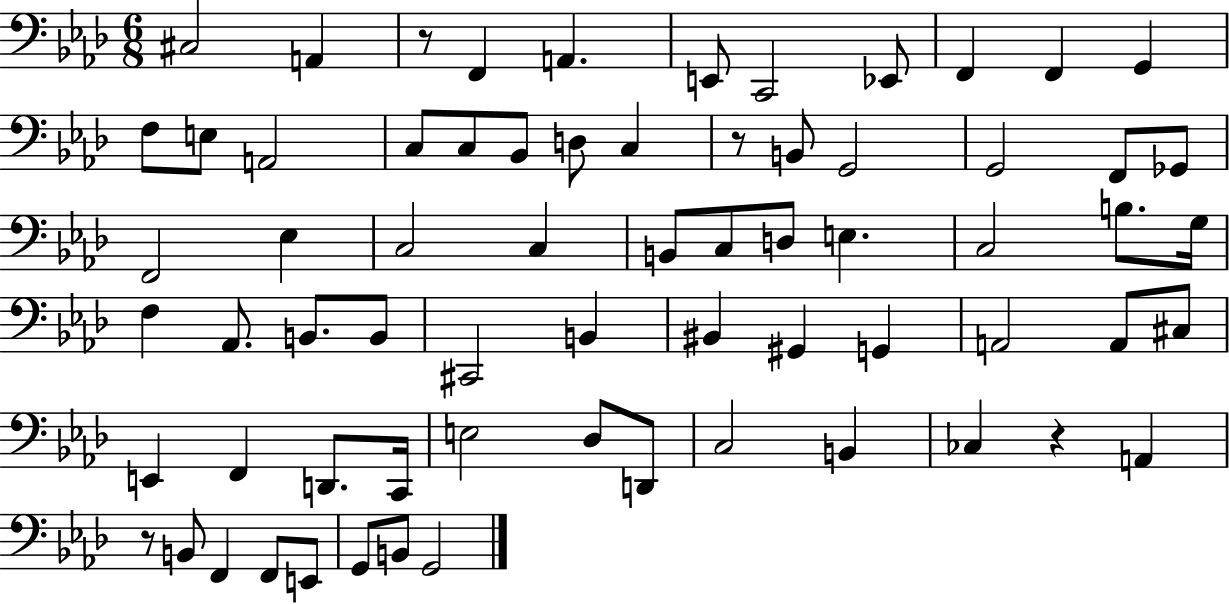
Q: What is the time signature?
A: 6/8